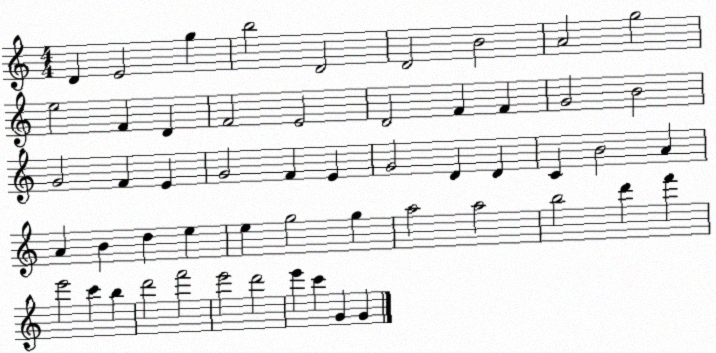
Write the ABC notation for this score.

X:1
T:
M:4/4
L:1/8
K:C
D2 E4 g2 | b4 D4 | D4 B4 | A4 g4 |
e4 F2 D2 | F4 E4 | D4 F2 F2 | G4 B4 |
G4 F2 E2 | G4 F2 E2 | G4 D2 D2 | C2 B4 A2 |
A2 B2 d2 e2 | e2 g4 g2 | a4 a4 | b4 d'2 f'2 |
e'4 c'2 b2 | d'4 f'4 | e'4 d'4 | e'2 c'2 G2 G2 |]